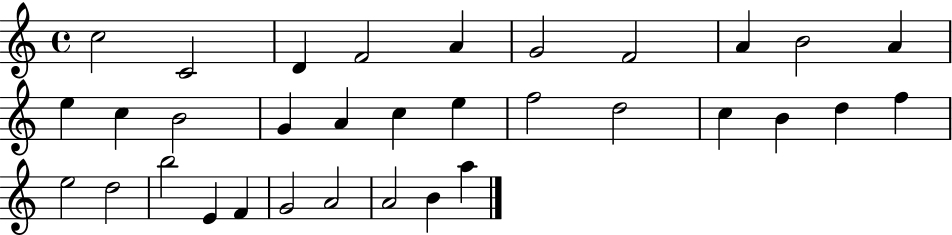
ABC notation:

X:1
T:
M:C
L:1/8
K:C
c4 C4 | D2 F4 A2 | G4 F4 | A2 B4 A2 |
e2 c2 B4 | G2 A2 c2 e2 | f4 d4 | c2 B2 d2 f2 |
e4 d4 | b4 E2 F2 | G4 A4 | A4 B2 a2 |]